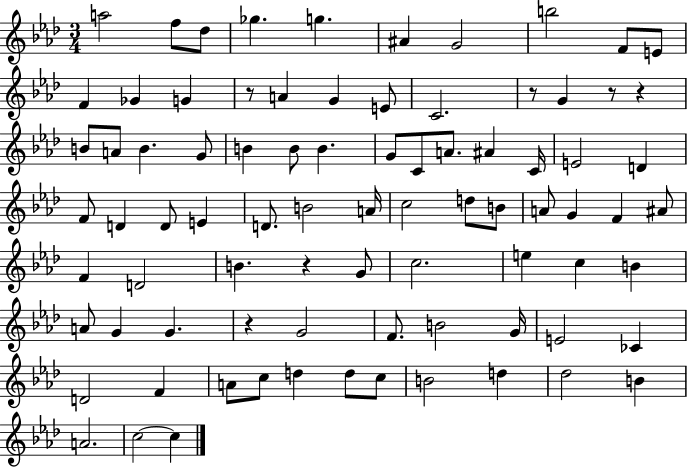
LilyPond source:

{
  \clef treble
  \numericTimeSignature
  \time 3/4
  \key aes \major
  a''2 f''8 des''8 | ges''4. g''4. | ais'4 g'2 | b''2 f'8 e'8 | \break f'4 ges'4 g'4 | r8 a'4 g'4 e'8 | c'2. | r8 g'4 r8 r4 | \break b'8 a'8 b'4. g'8 | b'4 b'8 b'4. | g'8 c'8 a'8. ais'4 c'16 | e'2 d'4 | \break f'8 d'4 d'8 e'4 | d'8. b'2 a'16 | c''2 d''8 b'8 | a'8 g'4 f'4 ais'8 | \break f'4 d'2 | b'4. r4 g'8 | c''2. | e''4 c''4 b'4 | \break a'8 g'4 g'4. | r4 g'2 | f'8. b'2 g'16 | e'2 ces'4 | \break d'2 f'4 | a'8 c''8 d''4 d''8 c''8 | b'2 d''4 | des''2 b'4 | \break a'2. | c''2~ c''4 | \bar "|."
}